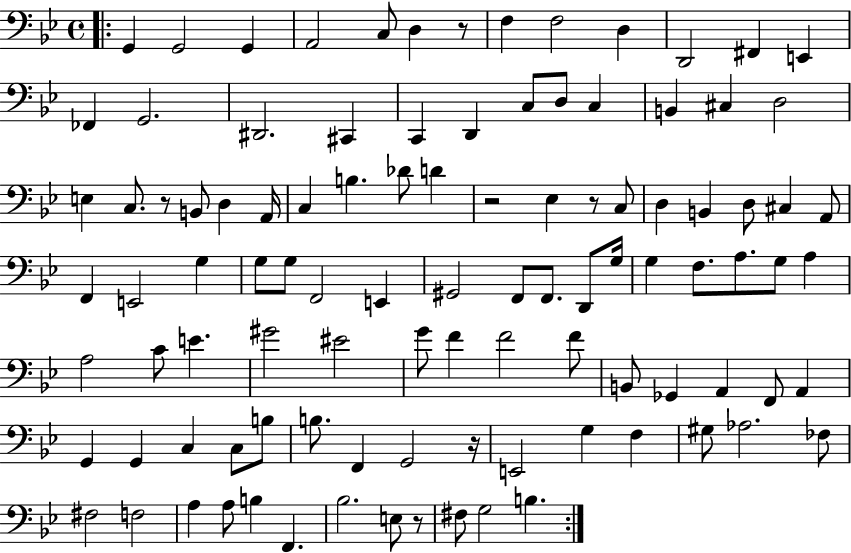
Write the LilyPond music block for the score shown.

{
  \clef bass
  \time 4/4
  \defaultTimeSignature
  \key bes \major
  \repeat volta 2 { \bar ".|:" g,4 g,2 g,4 | a,2 c8 d4 r8 | f4 f2 d4 | d,2 fis,4 e,4 | \break fes,4 g,2. | dis,2. cis,4 | c,4 d,4 c8 d8 c4 | b,4 cis4 d2 | \break e4 c8. r8 b,8 d4 a,16 | c4 b4. des'8 d'4 | r2 ees4 r8 c8 | d4 b,4 d8 cis4 a,8 | \break f,4 e,2 g4 | g8 g8 f,2 e,4 | gis,2 f,8 f,8. d,8 g16 | g4 f8. a8. g8 a4 | \break a2 c'8 e'4. | gis'2 eis'2 | g'8 f'4 f'2 f'8 | b,8 ges,4 a,4 f,8 a,4 | \break g,4 g,4 c4 c8 b8 | b8. f,4 g,2 r16 | e,2 g4 f4 | gis8 aes2. fes8 | \break fis2 f2 | a4 a8 b4 f,4. | bes2. e8 r8 | fis8 g2 b4. | \break }
}